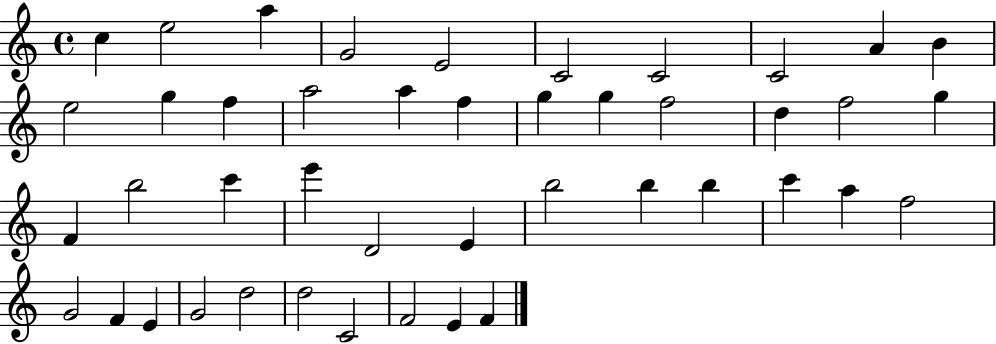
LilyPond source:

{
  \clef treble
  \time 4/4
  \defaultTimeSignature
  \key c \major
  c''4 e''2 a''4 | g'2 e'2 | c'2 c'2 | c'2 a'4 b'4 | \break e''2 g''4 f''4 | a''2 a''4 f''4 | g''4 g''4 f''2 | d''4 f''2 g''4 | \break f'4 b''2 c'''4 | e'''4 d'2 e'4 | b''2 b''4 b''4 | c'''4 a''4 f''2 | \break g'2 f'4 e'4 | g'2 d''2 | d''2 c'2 | f'2 e'4 f'4 | \break \bar "|."
}